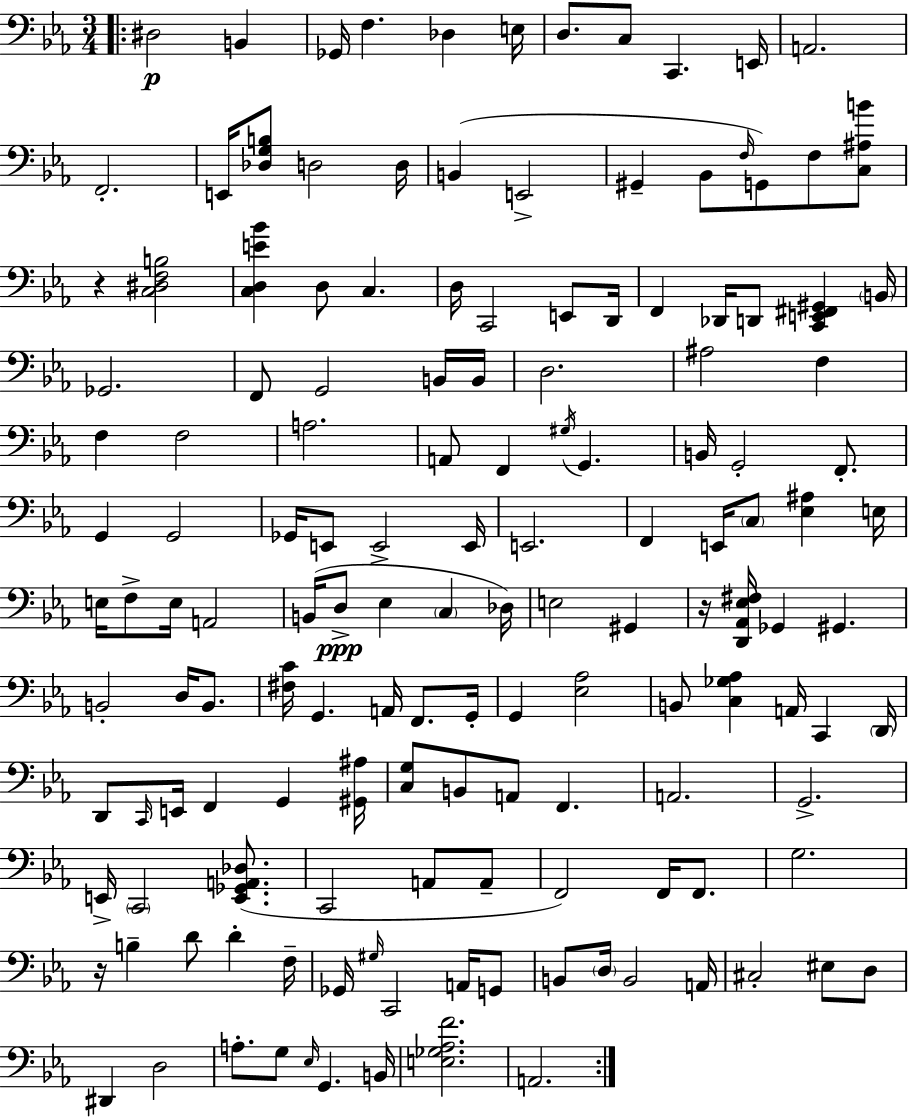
{
  \clef bass
  \numericTimeSignature
  \time 3/4
  \key c \minor
  \repeat volta 2 { \bar ".|:" dis2\p b,4 | ges,16 f4. des4 e16 | d8. c8 c,4. e,16 | a,2. | \break f,2.-. | e,16 <des g b>8 d2 d16 | b,4( e,2-> | gis,4-- bes,8 \grace { f16 } g,8) f8 <c ais b'>8 | \break r4 <c dis f b>2 | <c d e' bes'>4 d8 c4. | d16 c,2 e,8 d,16 | f,4 des,16 d,8 <c, e, fis, gis,>4 \parenthesize b,16 | \break ges,2. | f,8 g,2 b,16 b,16 | d2. | ais2 f4 | \break f4 f2 | a2. | a,8 f,4 \acciaccatura { gis16 } g,4. | b,16 g,2-. f,8.-. | \break g,4 g,2 | ges,16 e,8 e,2-> e,16 | e,2. | f,4 e,16 \parenthesize c8 <ees ais>4 e16 | \break e16 f8-> e16 a,2 | b,16( d8->\ppp ees4 \parenthesize c4 des16) | e2 gis,4 | r16 <d, aes, ees fis>16 ges,4 gis,4. | \break b,2-. d16 b,8. | <fis c'>16 g,4. a,16 f,8. g,16-. | g,4 <ees aes>2 | b,8 <c ges aes>4 a,16 c,4 \parenthesize d,16 | \break d,8 \grace { c,16 } e,16 f,4 g,4 <gis, ais>16 | <c g>8 b,8 a,8 f,4. | a,2. | g,2.-> | \break e,16-> \parenthesize c,2 <e, ges, a, des>8.( | c,2 a,8 a,8-- | f,2) f,16 f,8. | g2. | \break r16 b4-- d'8 d'4-. f16-- | ges,16 \grace { gis16 } c,2 a,16 g,8 | b,8 \parenthesize d16 b,2 a,16 | cis2-. eis8 d8 | \break dis,4 d2 | a8.-. g8 \grace { ees16 } g,4. b,16 | <e ges aes f'>2. | a,2. | \break }
}